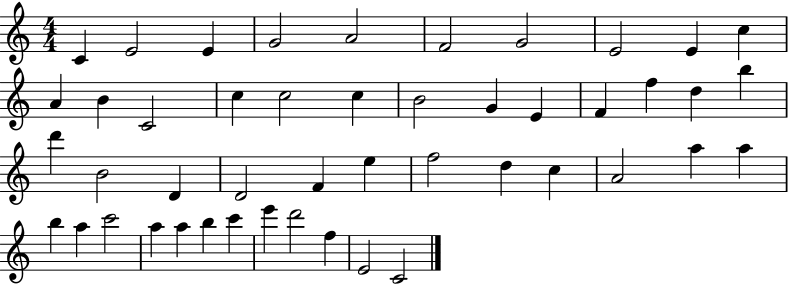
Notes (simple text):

C4/q E4/h E4/q G4/h A4/h F4/h G4/h E4/h E4/q C5/q A4/q B4/q C4/h C5/q C5/h C5/q B4/h G4/q E4/q F4/q F5/q D5/q B5/q D6/q B4/h D4/q D4/h F4/q E5/q F5/h D5/q C5/q A4/h A5/q A5/q B5/q A5/q C6/h A5/q A5/q B5/q C6/q E6/q D6/h F5/q E4/h C4/h